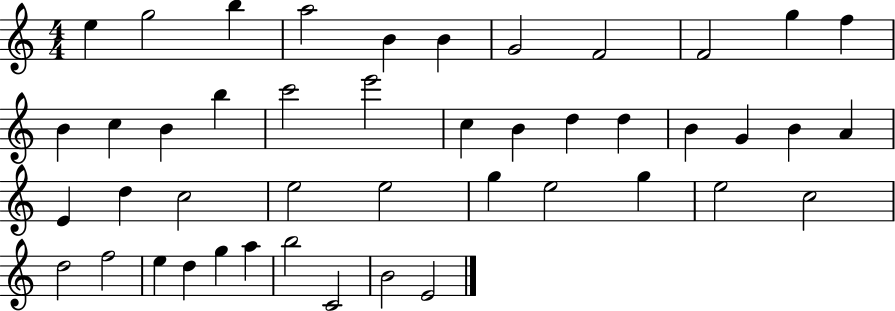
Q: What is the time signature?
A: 4/4